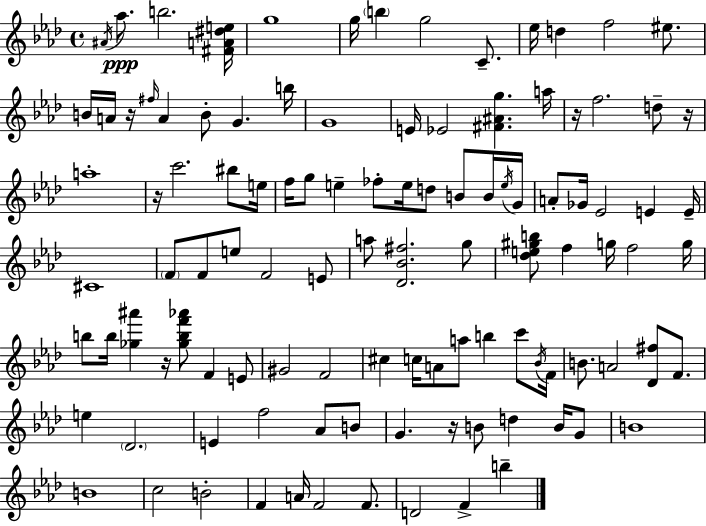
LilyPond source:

{
  \clef treble
  \time 4/4
  \defaultTimeSignature
  \key aes \major
  \acciaccatura { ais'16 }\ppp aes''8. b''2. <fis' a' dis'' e''>16 | g''1 | g''16 \parenthesize b''4 g''2 c'8.-- | ees''16 d''4 f''2 eis''8. | \break b'16 a'16 r16 \grace { fis''16 } a'4 b'8-. g'4. b''16 | g'1 | e'16 ees'2 <fis' ais' g''>4. a''16 | r16 f''2. d''8-- r16 | \break a''1-. | r16 c'''2. bis''8 e''16 | f''16 g''8 e''4-- fes''8-. e''16 d''8 b'8 b'16 \acciaccatura { e''16 } g'16 | a'8-. ges'16 ees'2 e'4 e'16-- | \break cis'1 | \parenthesize f'8 f'8 e''8 f'2 e'8 | a''8 <des' bes' fis''>2. g''8 | <des'' e'' gis'' b''>8 f''4 g''16 f''2 g''16 | \break b''8 b''16 <ges'' ais'''>4 r16 <ges'' b'' f''' aes'''>8 f'4 e'8 | gis'2 f'2 | cis''4 c''16 a'8 a''8 b''4 c'''8 \acciaccatura { bes'16 } f'16 | b'8. a'2 <des' fis''>8 f'8. | \break e''4 \parenthesize des'2. | e'4 f''2 aes'8 b'8 | g'4. r16 b'8 d''4 b'16 g'8 | b'1 | \break b'1 | c''2 b'2-. | f'4 a'16 f'2 f'8. | d'2 f'4-> b''4-- | \break \bar "|."
}